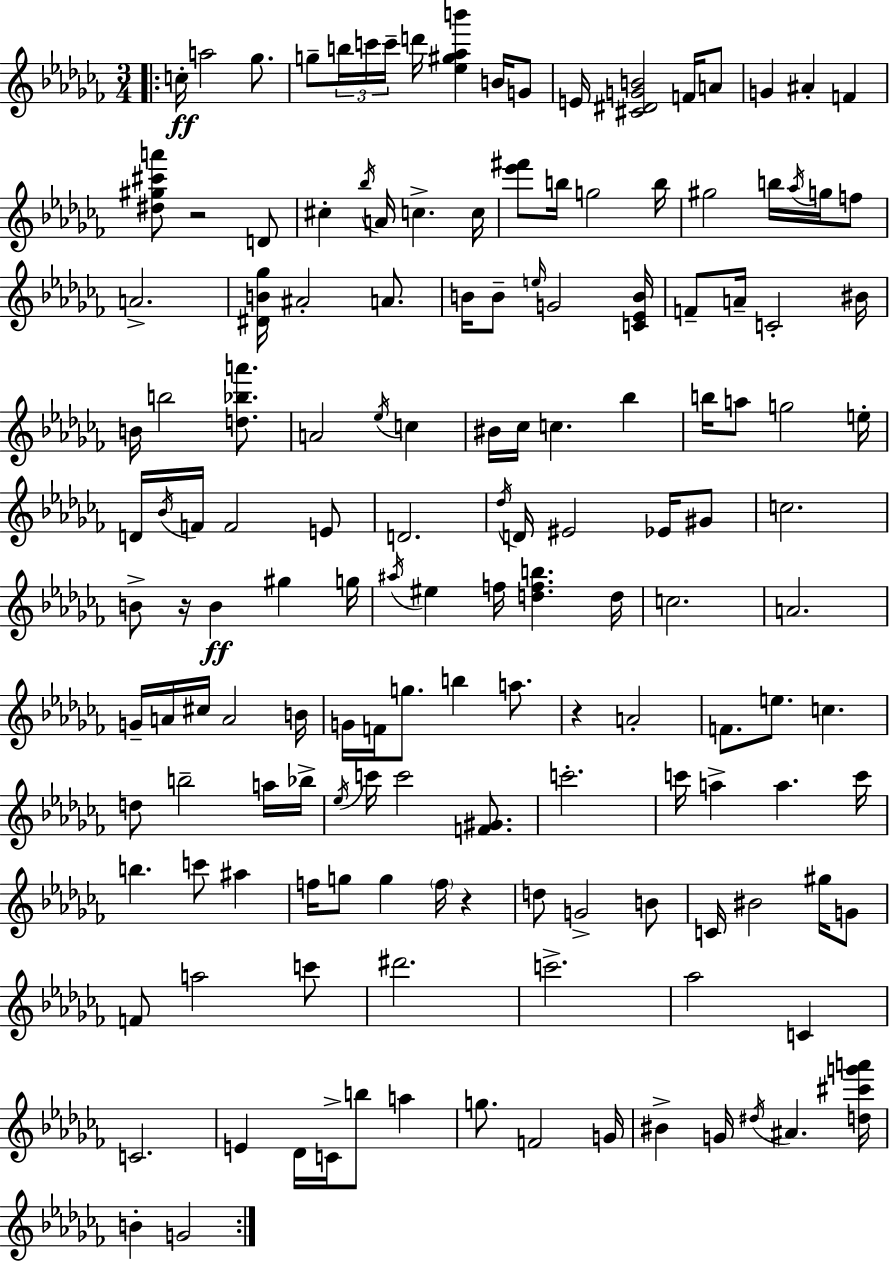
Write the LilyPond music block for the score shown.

{
  \clef treble
  \numericTimeSignature
  \time 3/4
  \key aes \minor
  \repeat volta 2 { \bar ".|:" c''16-.\ff a''2 ges''8. | g''8-- \tuplet 3/2 { b''16 c'''16 c'''16-- } d'''16 <ees'' gis'' aes'' b'''>4 b'16 g'8 | e'16 <cis' dis' g' b'>2 f'16 a'8 | g'4 ais'4-. f'4 | \break <dis'' gis'' cis''' a'''>8 r2 d'8 | cis''4-. \acciaccatura { bes''16 } a'16 c''4.-> c''16 | <ees''' fis'''>8 b''16 g''2 b''16 | gis''2 b''16 \acciaccatura { aes''16 } g''16 f''8 | \break a'2.-> | <dis' b' ges''>16 ais'2-. a'8. | b'16 b'8-- \grace { e''16 } g'2 <c' ees' b'>16 | f'8-- a'16-- c'2-. bis'16 | \break b'16 b''2 <d'' bes'' a'''>8. | a'2 \acciaccatura { ees''16 } c''4 | bis'16 ces''16 c''4. bes''4 | b''16 a''8 g''2 e''16-. | \break d'16 \acciaccatura { bes'16 } f'16 f'2 e'8 | d'2. | \acciaccatura { des''16 } d'16 eis'2 ees'16 gis'8 | c''2. | \break b'8-> r16 b'4\ff gis''4 g''16 | \acciaccatura { ais''16 } eis''4 f''16 <d'' f'' b''>4. d''16 | c''2. | a'2. | \break g'16-- a'16 cis''16 a'2 b'16 | g'16 f'16 g''8. b''4 a''8. | r4 a'2-. | f'8. e''8. c''4. | \break d''8 b''2-- a''16 bes''16-> | \acciaccatura { ees''16 } c'''16 c'''2 <f' gis'>8. | c'''2.-. | c'''16 a''4-> a''4. c'''16 | \break b''4. c'''8 ais''4 | f''16 g''8 g''4 \parenthesize f''16 r4 | d''8 g'2-> b'8 | c'16 bis'2 gis''16 g'8 | \break f'8 a''2 c'''8 | dis'''2. | c'''2.-> | aes''2 c'4 | \break c'2. | e'4 des'16 c'16-> b''8 a''4 | g''8. f'2 g'16 | bis'4-> g'16 \acciaccatura { dis''16 } ais'4. <d'' cis''' g''' a'''>16 | \break b'4-. g'2 | }
}